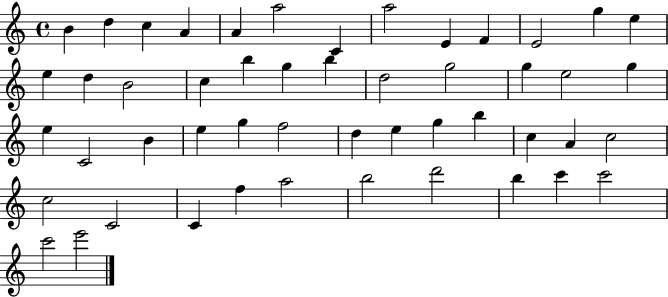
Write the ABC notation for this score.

X:1
T:
M:C
L:1/8
K:C
B2 d2 c2 A2 | A2 a4 C2 | a4 E2 F2 | E4 g2 e2 |
e2 d2 B4 | c2 b2 g2 b2 | d4 g4 | g2 e4 g2 |
e2 C4 B2 | e2 g2 f4 | d2 e2 g2 b2 | c2 A2 c4 |
c4 C4 | C2 f2 a4 | b4 d'4 | b2 c'2 c'4 |
c'4 e'4 |]